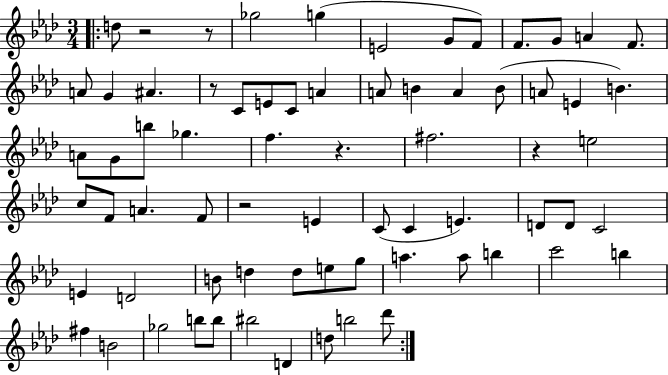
D5/e R/h R/e Gb5/h G5/q E4/h G4/e F4/e F4/e. G4/e A4/q F4/e. A4/e G4/q A#4/q. R/e C4/e E4/e C4/e A4/q A4/e B4/q A4/q B4/e A4/e E4/q B4/q. A4/e G4/e B5/e Gb5/q. F5/q. R/q. F#5/h. R/q E5/h C5/e F4/e A4/q. F4/e R/h E4/q C4/e C4/q E4/q. D4/e D4/e C4/h E4/q D4/h B4/e D5/q D5/e E5/e G5/e A5/q. A5/e B5/q C6/h B5/q F#5/q B4/h Gb5/h B5/e B5/e B#5/h D4/q D5/e B5/h Db6/e